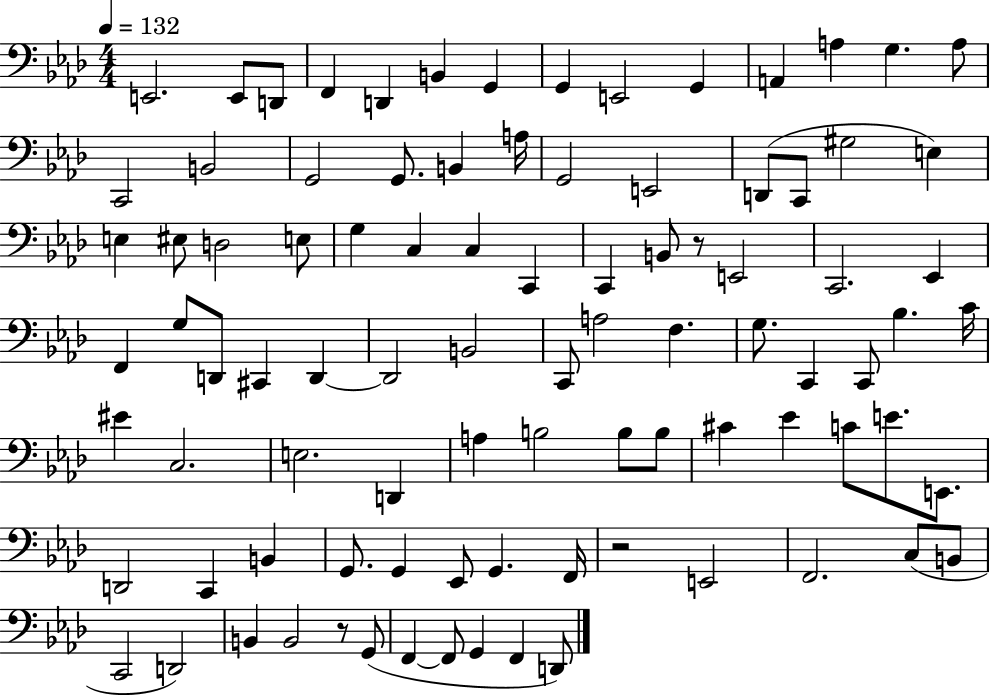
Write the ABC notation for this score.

X:1
T:
M:4/4
L:1/8
Q:1/4=132
K:Ab clef=bass
=E,,6 =E,, =D,, | F,,2 =D,,2 =B,,2 G,,2 | G,,2 =E,,4 G,,2 | =A,,2 =A,2 G,3 =A, |
C,,4 =B,,4 | G,,4 G,,3/2 =B,,2 =A,/2 | G,,4 =E,,4 | (=D,, C,, ^G,4 =E,2) |
=E,2 ^E, =D,4 =E, | G,2 C,2 C,2 C,,2 | C,,2 =B,, z =E,,4 | C,,6 E,,2 |
F,,2 G, =D,, ^C,,2 =D,,2- | =D,,4 =B,,4 | C,, =A,4 F,3 | G,3/2 C,,2 C,, B,3 C/2 |
^E2 C,6 | =E,6 =D,,2 | =A,2 =B,4 =B, =B, | ^C2 E2 =C =E3/2 =E,,3/2 |
=D,,4 C,,2 =B,,2 | G,,3/2 G,,2 E,, G,,3 F,,/2 | z4 =E,,4 | F,,6 (C, =B,, |
C,,4 =D,,4) | =B,,2 =B,,4 z (G,, | F,,2- F,, G,,2 F,,2 =D,,) |]